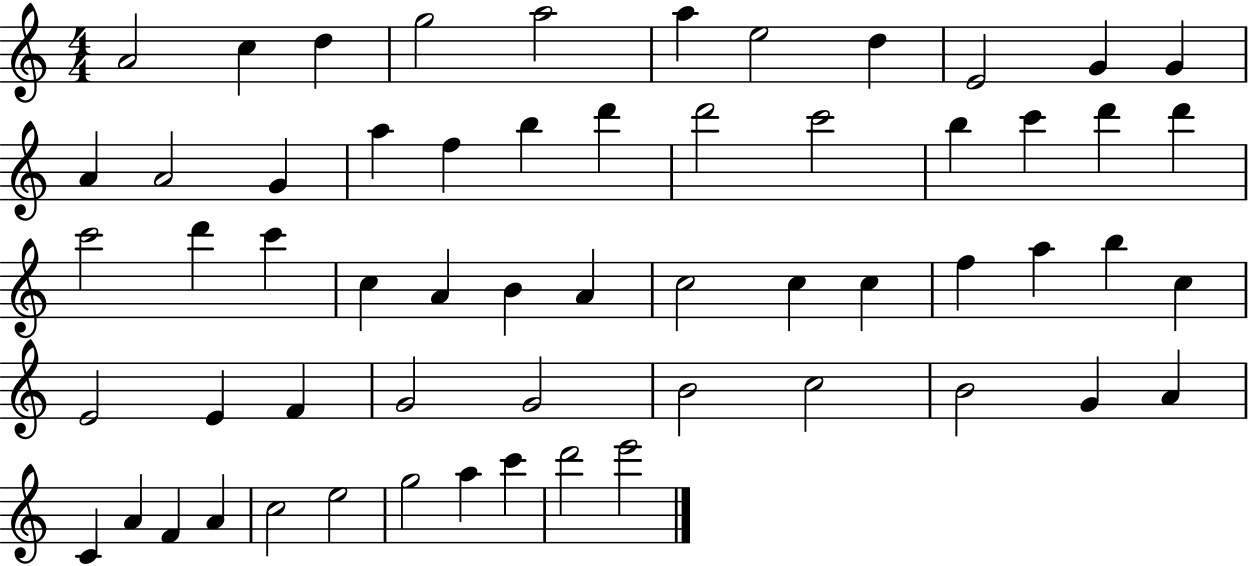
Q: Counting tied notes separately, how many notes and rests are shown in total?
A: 59